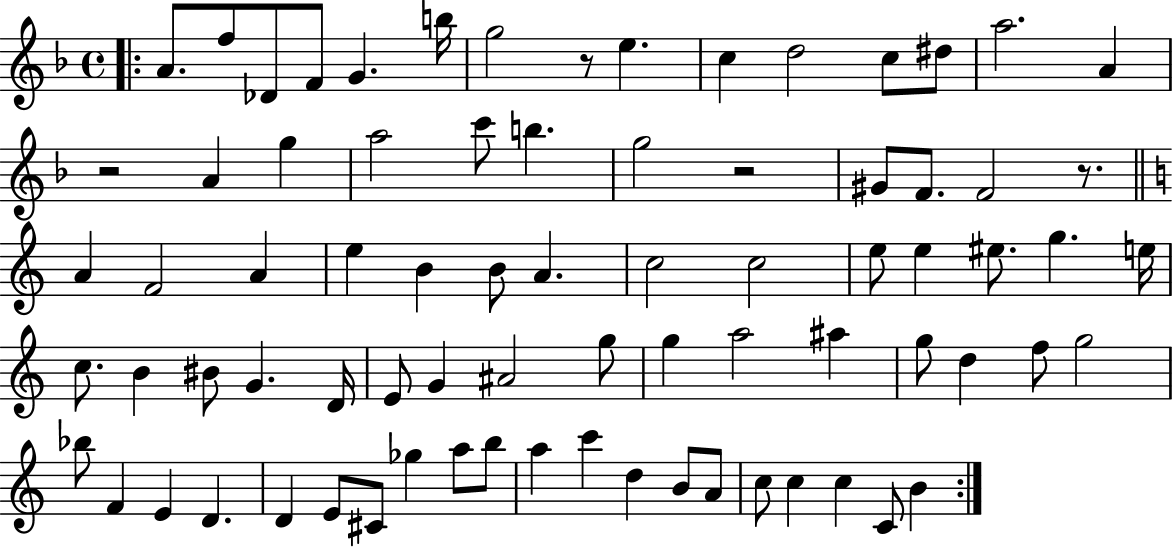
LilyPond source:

{
  \clef treble
  \time 4/4
  \defaultTimeSignature
  \key f \major
  \repeat volta 2 { \bar ".|:" a'8. f''8 des'8 f'8 g'4. b''16 | g''2 r8 e''4. | c''4 d''2 c''8 dis''8 | a''2. a'4 | \break r2 a'4 g''4 | a''2 c'''8 b''4. | g''2 r2 | gis'8 f'8. f'2 r8. | \break \bar "||" \break \key a \minor a'4 f'2 a'4 | e''4 b'4 b'8 a'4. | c''2 c''2 | e''8 e''4 eis''8. g''4. e''16 | \break c''8. b'4 bis'8 g'4. d'16 | e'8 g'4 ais'2 g''8 | g''4 a''2 ais''4 | g''8 d''4 f''8 g''2 | \break bes''8 f'4 e'4 d'4. | d'4 e'8 cis'8 ges''4 a''8 b''8 | a''4 c'''4 d''4 b'8 a'8 | c''8 c''4 c''4 c'8 b'4 | \break }
}